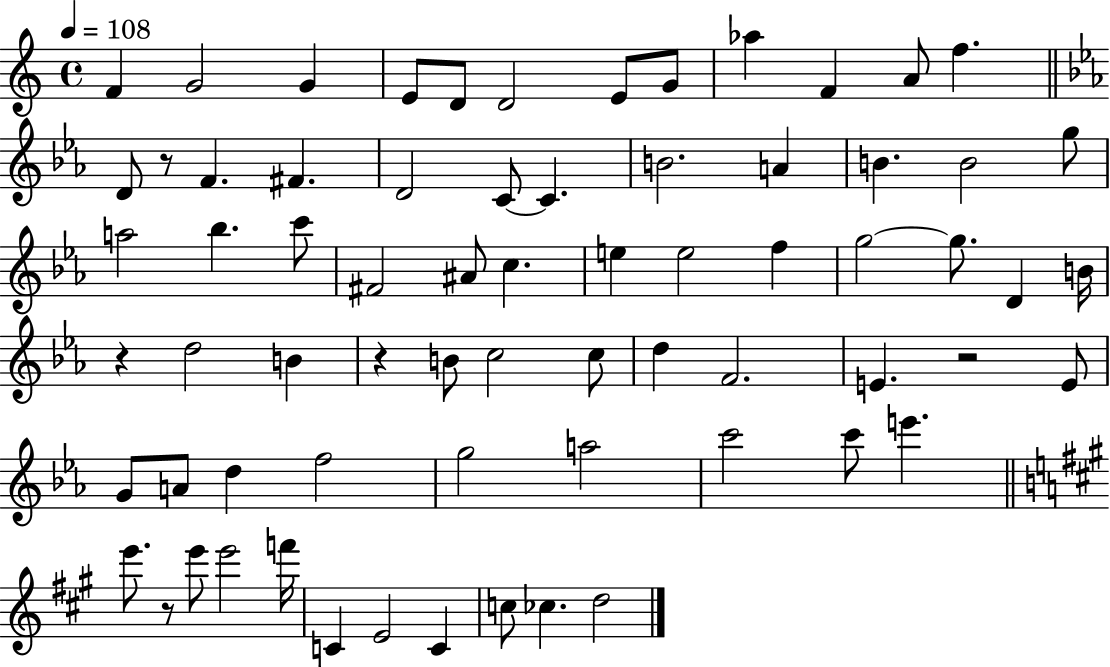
{
  \clef treble
  \time 4/4
  \defaultTimeSignature
  \key c \major
  \tempo 4 = 108
  f'4 g'2 g'4 | e'8 d'8 d'2 e'8 g'8 | aes''4 f'4 a'8 f''4. | \bar "||" \break \key ees \major d'8 r8 f'4. fis'4. | d'2 c'8~ c'4. | b'2. a'4 | b'4. b'2 g''8 | \break a''2 bes''4. c'''8 | fis'2 ais'8 c''4. | e''4 e''2 f''4 | g''2~ g''8. d'4 b'16 | \break r4 d''2 b'4 | r4 b'8 c''2 c''8 | d''4 f'2. | e'4. r2 e'8 | \break g'8 a'8 d''4 f''2 | g''2 a''2 | c'''2 c'''8 e'''4. | \bar "||" \break \key a \major e'''8. r8 e'''8 e'''2 f'''16 | c'4 e'2 c'4 | c''8 ces''4. d''2 | \bar "|."
}